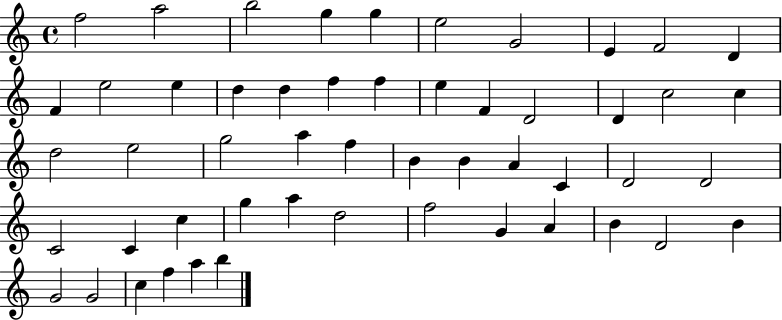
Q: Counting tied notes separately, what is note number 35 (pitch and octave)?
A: C4